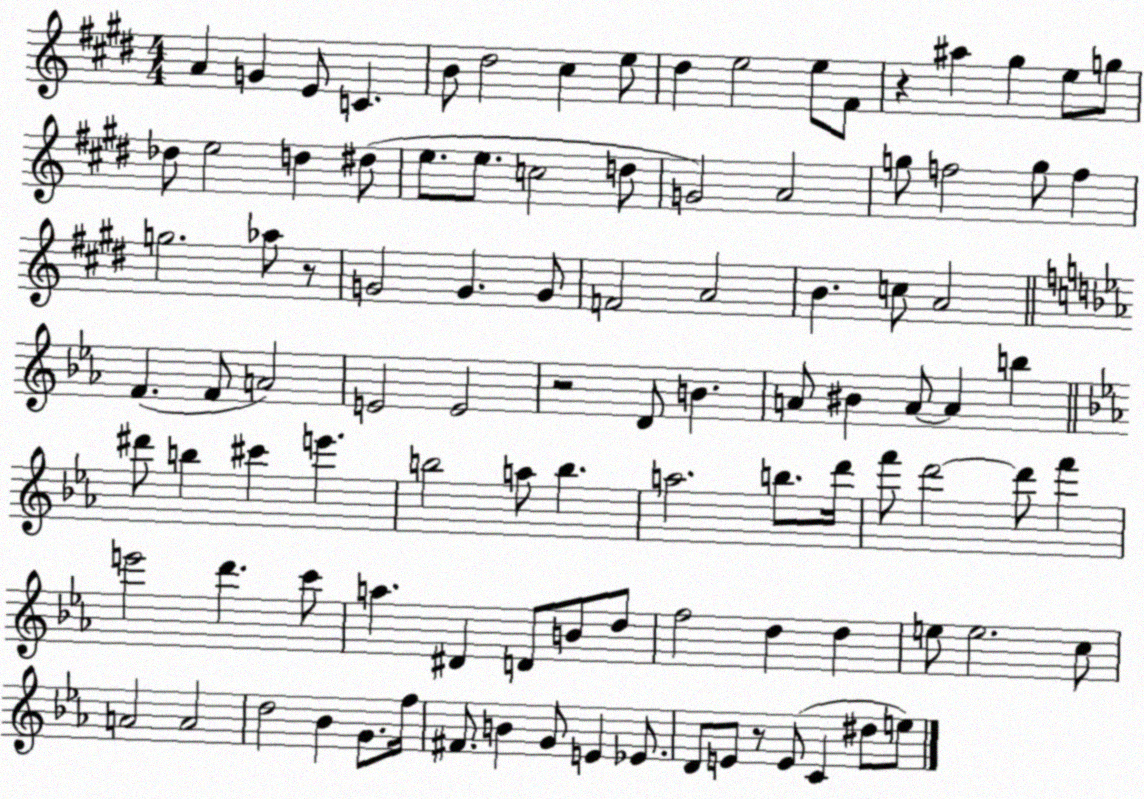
X:1
T:
M:4/4
L:1/8
K:E
A2 =G2 E =C3 | B d4 c2 e | d2 e4 e F | z2 ^a2 g2 e =g |
_d e4 =d2 (^d | e3/2 e3/2 =c4 =d | =G4) A4 | =g =f4 =g =f2 |
=g6 _a z | =G4 =G3 =G | =F4 A4 | B3 =c A4 ||
K:Cm
(F3 F =A4) | =E4 =E4 | z4 D =B3 | =A ^B2 =A- =A2 =b2 ||
K:Eb
^d' =b2 ^c'2 =e'3 | =b4 =a =b3 | =a6 =b3/2 d'/2 | f' d'4- d' f'2 |
=e'4 d'3 c' | =a3 ^D2 =D =B =d | f4 d2 d2 | =e =e6 c |
=A4 =A4 | d4 B2 G3/2 f/2 | ^F3/2 =B2 G =E2 _E3/2 | D =E z (=E C2 ^d =e) |]